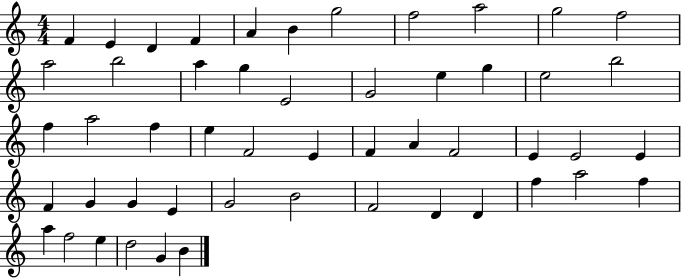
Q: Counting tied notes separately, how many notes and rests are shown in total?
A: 51